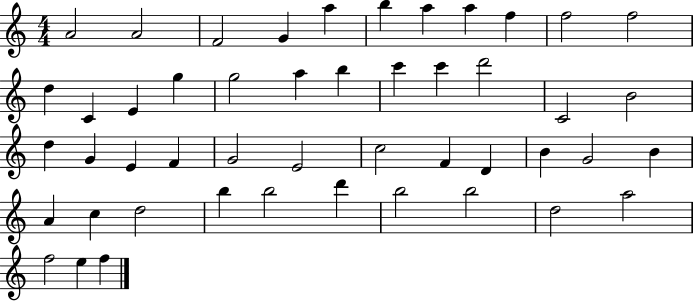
X:1
T:
M:4/4
L:1/8
K:C
A4 A4 | F4 G2 a2 | b2 a2 a2 f2 | f4 f4 |
d2 C2 E2 g2 | g4 a2 b2 | c'2 c'2 d'4 | C4 B4 |
d2 G2 E2 F2 | G4 E4 | c4 F2 D2 | B2 G4 B2 |
A2 c2 d4 | b2 b4 d'2 | b4 b4 | d4 a4 |
f4 e2 f2 |]